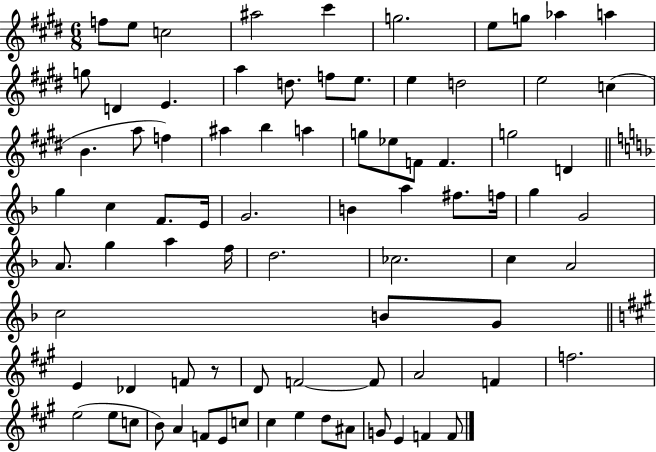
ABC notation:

X:1
T:
M:6/8
L:1/8
K:E
=f e =c4 | ^a4 c'2 | =g6 | e =g _a2 =a2 |
=g =D2 E3 | a2 =d3/2 =f e3/2 | e2 =d4 | e4 (=c2 |
B3 a =f2) | ^a2 b2 =a2 | =g _e =F =F3 | =g4 =D2 ||
K:Dm
g2 c2 F3/2 E/2 | G6 | =B2 a2 ^f3/2 =f/2 | g2 G4 |
A3/2 g2 a2 f/2 | d6 | _c6 | c2 A4 |
c4 =B G ||
K:A
E2 _D2 =F z | D =F4- =F | A4 =F2 | =f6 |
(e4 e =c | B) A2 =F E =c | c2 e2 d ^A | =G E2 =F2 =F |]